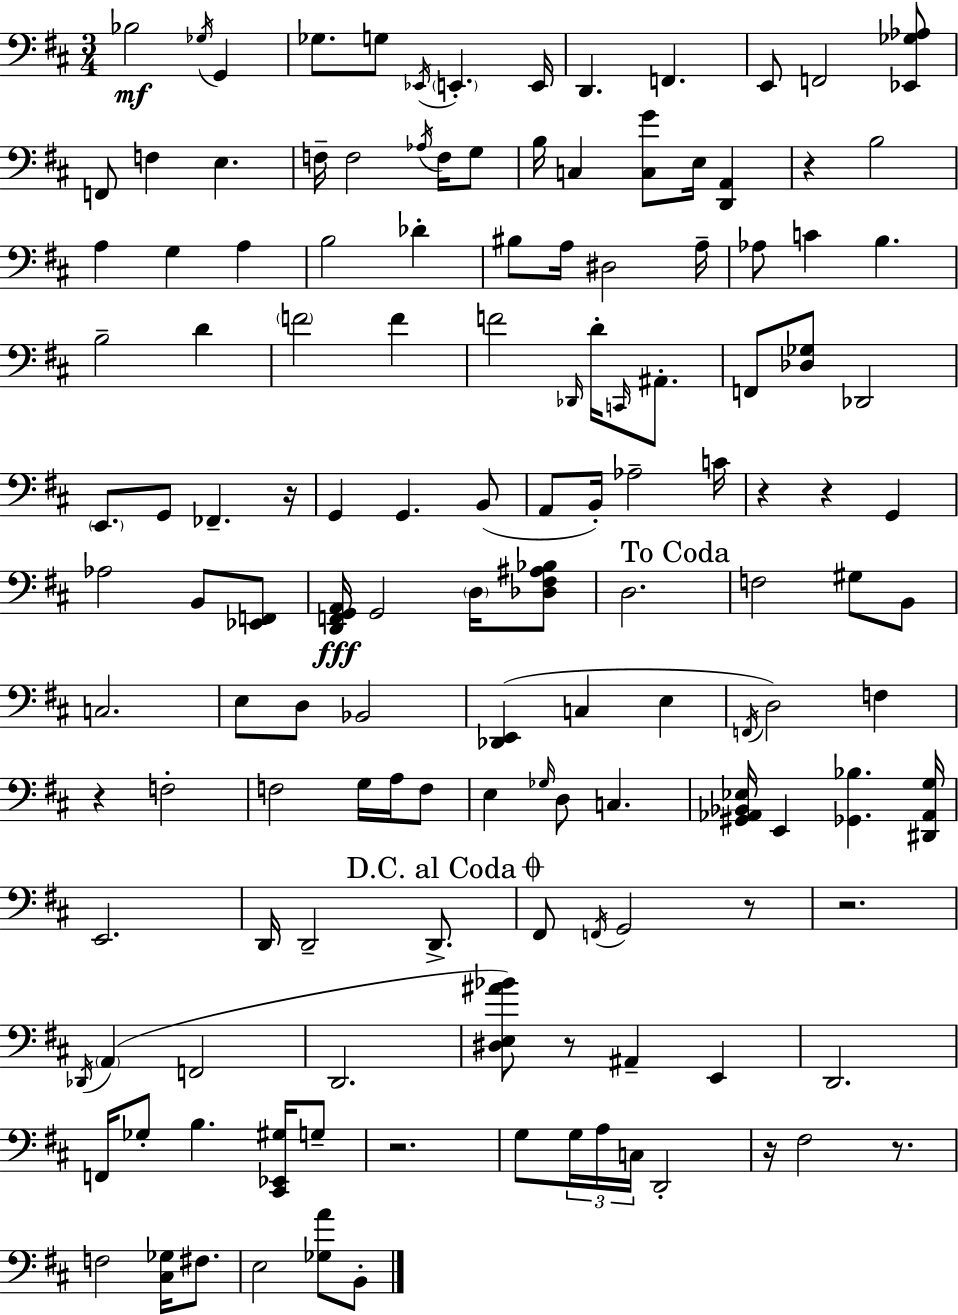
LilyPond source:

{
  \clef bass
  \numericTimeSignature
  \time 3/4
  \key d \major
  bes2\mf \acciaccatura { ges16 } g,4 | ges8. g8 \acciaccatura { ees,16 } \parenthesize e,4.-. e,16 | d,4. f,4. | e,8 f,2 <ees, ges aes>8 | \break f,8 f4 e4. | f16-- f2 \acciaccatura { aes16 } f16 g8 | b16 c4 <c g'>8 e16 <d, a,>4 | r4 b2 | \break a4 g4 a4 | b2 des'4-. | bis8 a16 dis2 a16-- | aes8 c'4 b4. | \break b2-- d'4 | \parenthesize f'2 f'4 | f'2 \grace { des,16 } d'16-. \grace { c,16 } ais,8.-. | f,8 <des ges>8 des,2 | \break \parenthesize e,8. g,8 fes,4.-- r16 | g,4 g,4. b,8( | a,8 b,16-.) aes2-- c'16 | r4 r4 g,4 | \break aes2 b,8 <ees, f,>8 | <d, f, g, a,>16\fff g,2 \parenthesize d16 <des fis ais bes>8 | d2. | \once \override Score.RehearsalMark.break-visibility = #begin-of-line-invisible \once \override Score.RehearsalMark.self-alignment-X = #RIGHT \mark "To Coda" f2 gis8 b,8 | \break c2. | e8 d8 bes,2 | <des, e,>4( c4 e4 | \acciaccatura { f,16 } d2) f4 | \break r4 f2-. | f2 g16 a16 f8 | e4 \grace { ges16 } d8 c4. | <gis, aes, bes, ees>16 e,4 <ges, bes>4. <dis, aes, g>16 | \break e,2. | d,16 d,2-- d,8.-> | \once \override Score.RehearsalMark.break-visibility = #begin-of-line-invisible \once \override Score.RehearsalMark.self-alignment-X = #RIGHT \mark "D.C. al Coda" <>^\markup { \musicglyph "scripts.coda" } fis,8 \acciaccatura { f,16 } g,2 r8 | r2. | \break \acciaccatura { des,16 } \parenthesize a,4( f,2 | d,2. | <dis e ais' bes'>8) r8 ais,4-- e,4 | d,2. | \break f,16 ges8-. b4. <cis, ees, gis>16 g8-- | r2. | g8 \tuplet 3/2 { g16 a16 c16 } d,2-. | r16 fis2 r8. | \break f2 <cis ges>16 fis8. | e2 <ges a'>8 b,8-. | \bar "|."
}